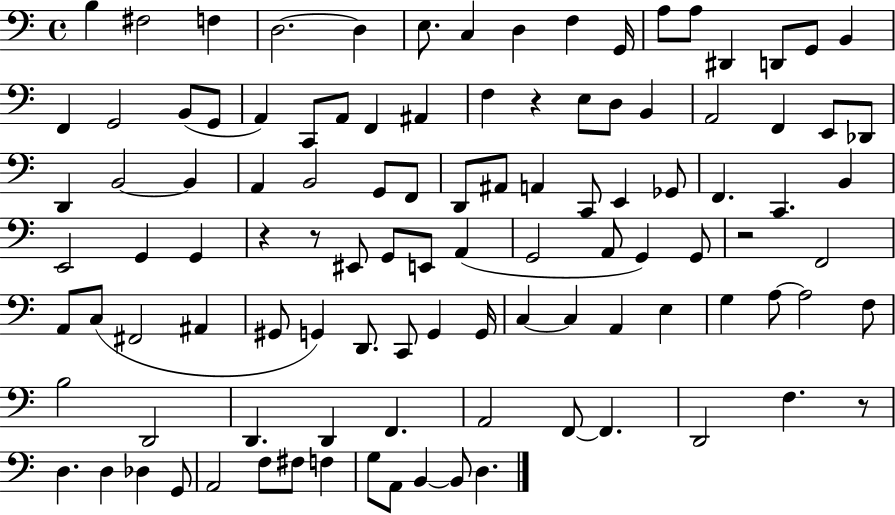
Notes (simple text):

B3/q F#3/h F3/q D3/h. D3/q E3/e. C3/q D3/q F3/q G2/s A3/e A3/e D#2/q D2/e G2/e B2/q F2/q G2/h B2/e G2/e A2/q C2/e A2/e F2/q A#2/q F3/q R/q E3/e D3/e B2/q A2/h F2/q E2/e Db2/e D2/q B2/h B2/q A2/q B2/h G2/e F2/e D2/e A#2/e A2/q C2/e E2/q Gb2/e F2/q. C2/q. B2/q E2/h G2/q G2/q R/q R/e E#2/e G2/e E2/e A2/q G2/h A2/e G2/q G2/e R/h F2/h A2/e C3/e F#2/h A#2/q G#2/e G2/q D2/e. C2/e G2/q G2/s C3/q C3/q A2/q E3/q G3/q A3/e A3/h F3/e B3/h D2/h D2/q. D2/q F2/q. A2/h F2/e F2/q. D2/h F3/q. R/e D3/q. D3/q Db3/q G2/e A2/h F3/e F#3/e F3/q G3/e A2/e B2/q B2/e D3/q.